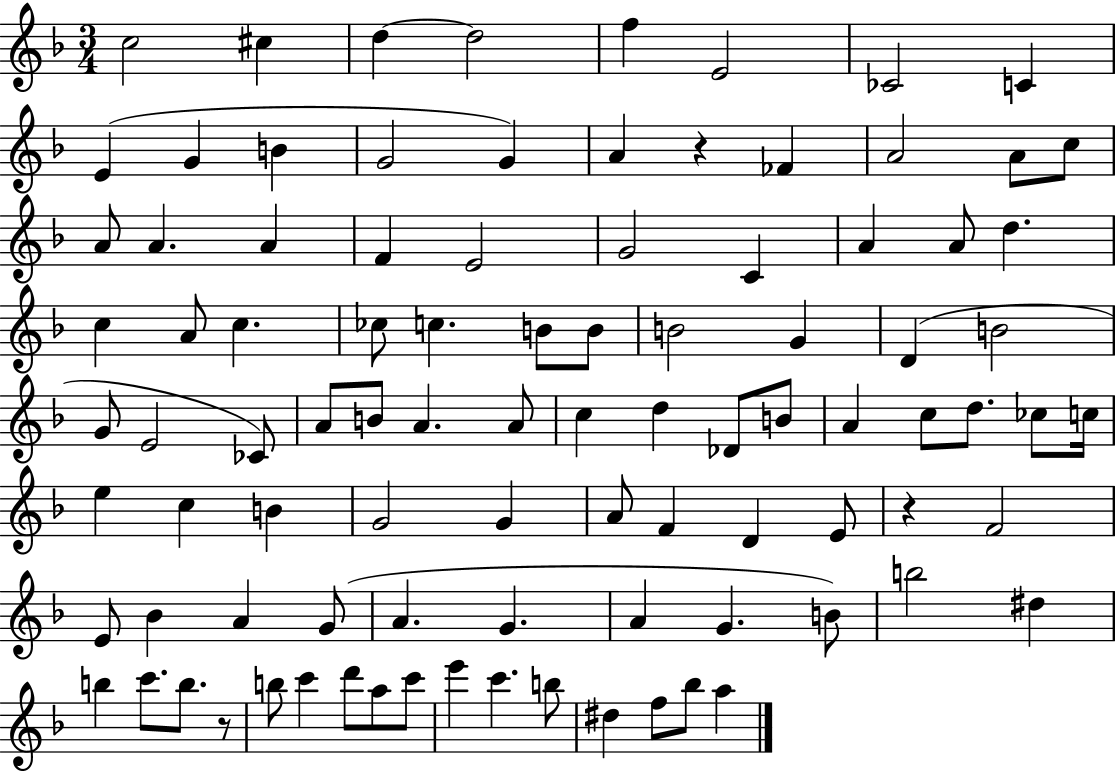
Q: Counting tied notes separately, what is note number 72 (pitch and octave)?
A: A4